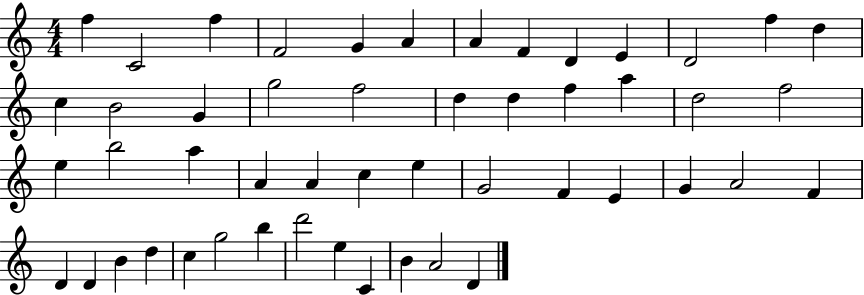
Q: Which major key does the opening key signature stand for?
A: C major